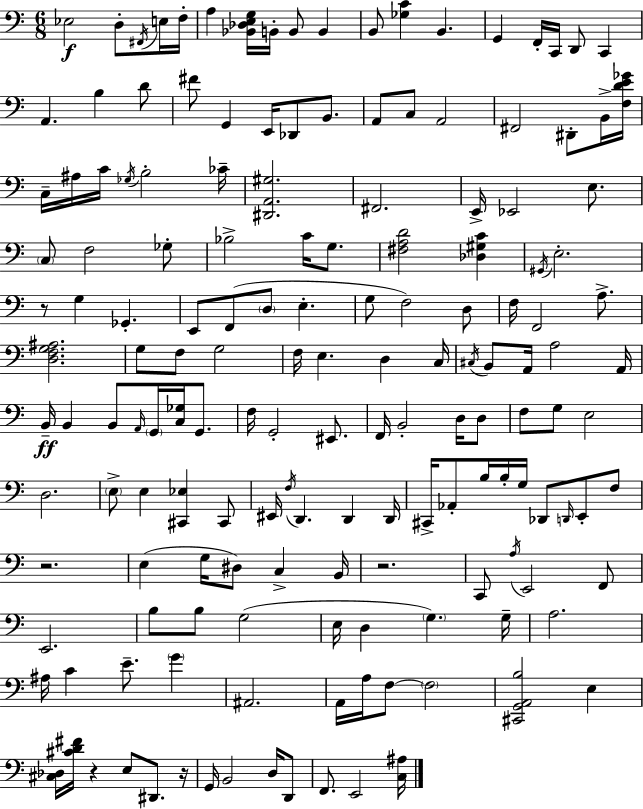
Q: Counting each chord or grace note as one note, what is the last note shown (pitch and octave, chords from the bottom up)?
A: [C3,A#3]